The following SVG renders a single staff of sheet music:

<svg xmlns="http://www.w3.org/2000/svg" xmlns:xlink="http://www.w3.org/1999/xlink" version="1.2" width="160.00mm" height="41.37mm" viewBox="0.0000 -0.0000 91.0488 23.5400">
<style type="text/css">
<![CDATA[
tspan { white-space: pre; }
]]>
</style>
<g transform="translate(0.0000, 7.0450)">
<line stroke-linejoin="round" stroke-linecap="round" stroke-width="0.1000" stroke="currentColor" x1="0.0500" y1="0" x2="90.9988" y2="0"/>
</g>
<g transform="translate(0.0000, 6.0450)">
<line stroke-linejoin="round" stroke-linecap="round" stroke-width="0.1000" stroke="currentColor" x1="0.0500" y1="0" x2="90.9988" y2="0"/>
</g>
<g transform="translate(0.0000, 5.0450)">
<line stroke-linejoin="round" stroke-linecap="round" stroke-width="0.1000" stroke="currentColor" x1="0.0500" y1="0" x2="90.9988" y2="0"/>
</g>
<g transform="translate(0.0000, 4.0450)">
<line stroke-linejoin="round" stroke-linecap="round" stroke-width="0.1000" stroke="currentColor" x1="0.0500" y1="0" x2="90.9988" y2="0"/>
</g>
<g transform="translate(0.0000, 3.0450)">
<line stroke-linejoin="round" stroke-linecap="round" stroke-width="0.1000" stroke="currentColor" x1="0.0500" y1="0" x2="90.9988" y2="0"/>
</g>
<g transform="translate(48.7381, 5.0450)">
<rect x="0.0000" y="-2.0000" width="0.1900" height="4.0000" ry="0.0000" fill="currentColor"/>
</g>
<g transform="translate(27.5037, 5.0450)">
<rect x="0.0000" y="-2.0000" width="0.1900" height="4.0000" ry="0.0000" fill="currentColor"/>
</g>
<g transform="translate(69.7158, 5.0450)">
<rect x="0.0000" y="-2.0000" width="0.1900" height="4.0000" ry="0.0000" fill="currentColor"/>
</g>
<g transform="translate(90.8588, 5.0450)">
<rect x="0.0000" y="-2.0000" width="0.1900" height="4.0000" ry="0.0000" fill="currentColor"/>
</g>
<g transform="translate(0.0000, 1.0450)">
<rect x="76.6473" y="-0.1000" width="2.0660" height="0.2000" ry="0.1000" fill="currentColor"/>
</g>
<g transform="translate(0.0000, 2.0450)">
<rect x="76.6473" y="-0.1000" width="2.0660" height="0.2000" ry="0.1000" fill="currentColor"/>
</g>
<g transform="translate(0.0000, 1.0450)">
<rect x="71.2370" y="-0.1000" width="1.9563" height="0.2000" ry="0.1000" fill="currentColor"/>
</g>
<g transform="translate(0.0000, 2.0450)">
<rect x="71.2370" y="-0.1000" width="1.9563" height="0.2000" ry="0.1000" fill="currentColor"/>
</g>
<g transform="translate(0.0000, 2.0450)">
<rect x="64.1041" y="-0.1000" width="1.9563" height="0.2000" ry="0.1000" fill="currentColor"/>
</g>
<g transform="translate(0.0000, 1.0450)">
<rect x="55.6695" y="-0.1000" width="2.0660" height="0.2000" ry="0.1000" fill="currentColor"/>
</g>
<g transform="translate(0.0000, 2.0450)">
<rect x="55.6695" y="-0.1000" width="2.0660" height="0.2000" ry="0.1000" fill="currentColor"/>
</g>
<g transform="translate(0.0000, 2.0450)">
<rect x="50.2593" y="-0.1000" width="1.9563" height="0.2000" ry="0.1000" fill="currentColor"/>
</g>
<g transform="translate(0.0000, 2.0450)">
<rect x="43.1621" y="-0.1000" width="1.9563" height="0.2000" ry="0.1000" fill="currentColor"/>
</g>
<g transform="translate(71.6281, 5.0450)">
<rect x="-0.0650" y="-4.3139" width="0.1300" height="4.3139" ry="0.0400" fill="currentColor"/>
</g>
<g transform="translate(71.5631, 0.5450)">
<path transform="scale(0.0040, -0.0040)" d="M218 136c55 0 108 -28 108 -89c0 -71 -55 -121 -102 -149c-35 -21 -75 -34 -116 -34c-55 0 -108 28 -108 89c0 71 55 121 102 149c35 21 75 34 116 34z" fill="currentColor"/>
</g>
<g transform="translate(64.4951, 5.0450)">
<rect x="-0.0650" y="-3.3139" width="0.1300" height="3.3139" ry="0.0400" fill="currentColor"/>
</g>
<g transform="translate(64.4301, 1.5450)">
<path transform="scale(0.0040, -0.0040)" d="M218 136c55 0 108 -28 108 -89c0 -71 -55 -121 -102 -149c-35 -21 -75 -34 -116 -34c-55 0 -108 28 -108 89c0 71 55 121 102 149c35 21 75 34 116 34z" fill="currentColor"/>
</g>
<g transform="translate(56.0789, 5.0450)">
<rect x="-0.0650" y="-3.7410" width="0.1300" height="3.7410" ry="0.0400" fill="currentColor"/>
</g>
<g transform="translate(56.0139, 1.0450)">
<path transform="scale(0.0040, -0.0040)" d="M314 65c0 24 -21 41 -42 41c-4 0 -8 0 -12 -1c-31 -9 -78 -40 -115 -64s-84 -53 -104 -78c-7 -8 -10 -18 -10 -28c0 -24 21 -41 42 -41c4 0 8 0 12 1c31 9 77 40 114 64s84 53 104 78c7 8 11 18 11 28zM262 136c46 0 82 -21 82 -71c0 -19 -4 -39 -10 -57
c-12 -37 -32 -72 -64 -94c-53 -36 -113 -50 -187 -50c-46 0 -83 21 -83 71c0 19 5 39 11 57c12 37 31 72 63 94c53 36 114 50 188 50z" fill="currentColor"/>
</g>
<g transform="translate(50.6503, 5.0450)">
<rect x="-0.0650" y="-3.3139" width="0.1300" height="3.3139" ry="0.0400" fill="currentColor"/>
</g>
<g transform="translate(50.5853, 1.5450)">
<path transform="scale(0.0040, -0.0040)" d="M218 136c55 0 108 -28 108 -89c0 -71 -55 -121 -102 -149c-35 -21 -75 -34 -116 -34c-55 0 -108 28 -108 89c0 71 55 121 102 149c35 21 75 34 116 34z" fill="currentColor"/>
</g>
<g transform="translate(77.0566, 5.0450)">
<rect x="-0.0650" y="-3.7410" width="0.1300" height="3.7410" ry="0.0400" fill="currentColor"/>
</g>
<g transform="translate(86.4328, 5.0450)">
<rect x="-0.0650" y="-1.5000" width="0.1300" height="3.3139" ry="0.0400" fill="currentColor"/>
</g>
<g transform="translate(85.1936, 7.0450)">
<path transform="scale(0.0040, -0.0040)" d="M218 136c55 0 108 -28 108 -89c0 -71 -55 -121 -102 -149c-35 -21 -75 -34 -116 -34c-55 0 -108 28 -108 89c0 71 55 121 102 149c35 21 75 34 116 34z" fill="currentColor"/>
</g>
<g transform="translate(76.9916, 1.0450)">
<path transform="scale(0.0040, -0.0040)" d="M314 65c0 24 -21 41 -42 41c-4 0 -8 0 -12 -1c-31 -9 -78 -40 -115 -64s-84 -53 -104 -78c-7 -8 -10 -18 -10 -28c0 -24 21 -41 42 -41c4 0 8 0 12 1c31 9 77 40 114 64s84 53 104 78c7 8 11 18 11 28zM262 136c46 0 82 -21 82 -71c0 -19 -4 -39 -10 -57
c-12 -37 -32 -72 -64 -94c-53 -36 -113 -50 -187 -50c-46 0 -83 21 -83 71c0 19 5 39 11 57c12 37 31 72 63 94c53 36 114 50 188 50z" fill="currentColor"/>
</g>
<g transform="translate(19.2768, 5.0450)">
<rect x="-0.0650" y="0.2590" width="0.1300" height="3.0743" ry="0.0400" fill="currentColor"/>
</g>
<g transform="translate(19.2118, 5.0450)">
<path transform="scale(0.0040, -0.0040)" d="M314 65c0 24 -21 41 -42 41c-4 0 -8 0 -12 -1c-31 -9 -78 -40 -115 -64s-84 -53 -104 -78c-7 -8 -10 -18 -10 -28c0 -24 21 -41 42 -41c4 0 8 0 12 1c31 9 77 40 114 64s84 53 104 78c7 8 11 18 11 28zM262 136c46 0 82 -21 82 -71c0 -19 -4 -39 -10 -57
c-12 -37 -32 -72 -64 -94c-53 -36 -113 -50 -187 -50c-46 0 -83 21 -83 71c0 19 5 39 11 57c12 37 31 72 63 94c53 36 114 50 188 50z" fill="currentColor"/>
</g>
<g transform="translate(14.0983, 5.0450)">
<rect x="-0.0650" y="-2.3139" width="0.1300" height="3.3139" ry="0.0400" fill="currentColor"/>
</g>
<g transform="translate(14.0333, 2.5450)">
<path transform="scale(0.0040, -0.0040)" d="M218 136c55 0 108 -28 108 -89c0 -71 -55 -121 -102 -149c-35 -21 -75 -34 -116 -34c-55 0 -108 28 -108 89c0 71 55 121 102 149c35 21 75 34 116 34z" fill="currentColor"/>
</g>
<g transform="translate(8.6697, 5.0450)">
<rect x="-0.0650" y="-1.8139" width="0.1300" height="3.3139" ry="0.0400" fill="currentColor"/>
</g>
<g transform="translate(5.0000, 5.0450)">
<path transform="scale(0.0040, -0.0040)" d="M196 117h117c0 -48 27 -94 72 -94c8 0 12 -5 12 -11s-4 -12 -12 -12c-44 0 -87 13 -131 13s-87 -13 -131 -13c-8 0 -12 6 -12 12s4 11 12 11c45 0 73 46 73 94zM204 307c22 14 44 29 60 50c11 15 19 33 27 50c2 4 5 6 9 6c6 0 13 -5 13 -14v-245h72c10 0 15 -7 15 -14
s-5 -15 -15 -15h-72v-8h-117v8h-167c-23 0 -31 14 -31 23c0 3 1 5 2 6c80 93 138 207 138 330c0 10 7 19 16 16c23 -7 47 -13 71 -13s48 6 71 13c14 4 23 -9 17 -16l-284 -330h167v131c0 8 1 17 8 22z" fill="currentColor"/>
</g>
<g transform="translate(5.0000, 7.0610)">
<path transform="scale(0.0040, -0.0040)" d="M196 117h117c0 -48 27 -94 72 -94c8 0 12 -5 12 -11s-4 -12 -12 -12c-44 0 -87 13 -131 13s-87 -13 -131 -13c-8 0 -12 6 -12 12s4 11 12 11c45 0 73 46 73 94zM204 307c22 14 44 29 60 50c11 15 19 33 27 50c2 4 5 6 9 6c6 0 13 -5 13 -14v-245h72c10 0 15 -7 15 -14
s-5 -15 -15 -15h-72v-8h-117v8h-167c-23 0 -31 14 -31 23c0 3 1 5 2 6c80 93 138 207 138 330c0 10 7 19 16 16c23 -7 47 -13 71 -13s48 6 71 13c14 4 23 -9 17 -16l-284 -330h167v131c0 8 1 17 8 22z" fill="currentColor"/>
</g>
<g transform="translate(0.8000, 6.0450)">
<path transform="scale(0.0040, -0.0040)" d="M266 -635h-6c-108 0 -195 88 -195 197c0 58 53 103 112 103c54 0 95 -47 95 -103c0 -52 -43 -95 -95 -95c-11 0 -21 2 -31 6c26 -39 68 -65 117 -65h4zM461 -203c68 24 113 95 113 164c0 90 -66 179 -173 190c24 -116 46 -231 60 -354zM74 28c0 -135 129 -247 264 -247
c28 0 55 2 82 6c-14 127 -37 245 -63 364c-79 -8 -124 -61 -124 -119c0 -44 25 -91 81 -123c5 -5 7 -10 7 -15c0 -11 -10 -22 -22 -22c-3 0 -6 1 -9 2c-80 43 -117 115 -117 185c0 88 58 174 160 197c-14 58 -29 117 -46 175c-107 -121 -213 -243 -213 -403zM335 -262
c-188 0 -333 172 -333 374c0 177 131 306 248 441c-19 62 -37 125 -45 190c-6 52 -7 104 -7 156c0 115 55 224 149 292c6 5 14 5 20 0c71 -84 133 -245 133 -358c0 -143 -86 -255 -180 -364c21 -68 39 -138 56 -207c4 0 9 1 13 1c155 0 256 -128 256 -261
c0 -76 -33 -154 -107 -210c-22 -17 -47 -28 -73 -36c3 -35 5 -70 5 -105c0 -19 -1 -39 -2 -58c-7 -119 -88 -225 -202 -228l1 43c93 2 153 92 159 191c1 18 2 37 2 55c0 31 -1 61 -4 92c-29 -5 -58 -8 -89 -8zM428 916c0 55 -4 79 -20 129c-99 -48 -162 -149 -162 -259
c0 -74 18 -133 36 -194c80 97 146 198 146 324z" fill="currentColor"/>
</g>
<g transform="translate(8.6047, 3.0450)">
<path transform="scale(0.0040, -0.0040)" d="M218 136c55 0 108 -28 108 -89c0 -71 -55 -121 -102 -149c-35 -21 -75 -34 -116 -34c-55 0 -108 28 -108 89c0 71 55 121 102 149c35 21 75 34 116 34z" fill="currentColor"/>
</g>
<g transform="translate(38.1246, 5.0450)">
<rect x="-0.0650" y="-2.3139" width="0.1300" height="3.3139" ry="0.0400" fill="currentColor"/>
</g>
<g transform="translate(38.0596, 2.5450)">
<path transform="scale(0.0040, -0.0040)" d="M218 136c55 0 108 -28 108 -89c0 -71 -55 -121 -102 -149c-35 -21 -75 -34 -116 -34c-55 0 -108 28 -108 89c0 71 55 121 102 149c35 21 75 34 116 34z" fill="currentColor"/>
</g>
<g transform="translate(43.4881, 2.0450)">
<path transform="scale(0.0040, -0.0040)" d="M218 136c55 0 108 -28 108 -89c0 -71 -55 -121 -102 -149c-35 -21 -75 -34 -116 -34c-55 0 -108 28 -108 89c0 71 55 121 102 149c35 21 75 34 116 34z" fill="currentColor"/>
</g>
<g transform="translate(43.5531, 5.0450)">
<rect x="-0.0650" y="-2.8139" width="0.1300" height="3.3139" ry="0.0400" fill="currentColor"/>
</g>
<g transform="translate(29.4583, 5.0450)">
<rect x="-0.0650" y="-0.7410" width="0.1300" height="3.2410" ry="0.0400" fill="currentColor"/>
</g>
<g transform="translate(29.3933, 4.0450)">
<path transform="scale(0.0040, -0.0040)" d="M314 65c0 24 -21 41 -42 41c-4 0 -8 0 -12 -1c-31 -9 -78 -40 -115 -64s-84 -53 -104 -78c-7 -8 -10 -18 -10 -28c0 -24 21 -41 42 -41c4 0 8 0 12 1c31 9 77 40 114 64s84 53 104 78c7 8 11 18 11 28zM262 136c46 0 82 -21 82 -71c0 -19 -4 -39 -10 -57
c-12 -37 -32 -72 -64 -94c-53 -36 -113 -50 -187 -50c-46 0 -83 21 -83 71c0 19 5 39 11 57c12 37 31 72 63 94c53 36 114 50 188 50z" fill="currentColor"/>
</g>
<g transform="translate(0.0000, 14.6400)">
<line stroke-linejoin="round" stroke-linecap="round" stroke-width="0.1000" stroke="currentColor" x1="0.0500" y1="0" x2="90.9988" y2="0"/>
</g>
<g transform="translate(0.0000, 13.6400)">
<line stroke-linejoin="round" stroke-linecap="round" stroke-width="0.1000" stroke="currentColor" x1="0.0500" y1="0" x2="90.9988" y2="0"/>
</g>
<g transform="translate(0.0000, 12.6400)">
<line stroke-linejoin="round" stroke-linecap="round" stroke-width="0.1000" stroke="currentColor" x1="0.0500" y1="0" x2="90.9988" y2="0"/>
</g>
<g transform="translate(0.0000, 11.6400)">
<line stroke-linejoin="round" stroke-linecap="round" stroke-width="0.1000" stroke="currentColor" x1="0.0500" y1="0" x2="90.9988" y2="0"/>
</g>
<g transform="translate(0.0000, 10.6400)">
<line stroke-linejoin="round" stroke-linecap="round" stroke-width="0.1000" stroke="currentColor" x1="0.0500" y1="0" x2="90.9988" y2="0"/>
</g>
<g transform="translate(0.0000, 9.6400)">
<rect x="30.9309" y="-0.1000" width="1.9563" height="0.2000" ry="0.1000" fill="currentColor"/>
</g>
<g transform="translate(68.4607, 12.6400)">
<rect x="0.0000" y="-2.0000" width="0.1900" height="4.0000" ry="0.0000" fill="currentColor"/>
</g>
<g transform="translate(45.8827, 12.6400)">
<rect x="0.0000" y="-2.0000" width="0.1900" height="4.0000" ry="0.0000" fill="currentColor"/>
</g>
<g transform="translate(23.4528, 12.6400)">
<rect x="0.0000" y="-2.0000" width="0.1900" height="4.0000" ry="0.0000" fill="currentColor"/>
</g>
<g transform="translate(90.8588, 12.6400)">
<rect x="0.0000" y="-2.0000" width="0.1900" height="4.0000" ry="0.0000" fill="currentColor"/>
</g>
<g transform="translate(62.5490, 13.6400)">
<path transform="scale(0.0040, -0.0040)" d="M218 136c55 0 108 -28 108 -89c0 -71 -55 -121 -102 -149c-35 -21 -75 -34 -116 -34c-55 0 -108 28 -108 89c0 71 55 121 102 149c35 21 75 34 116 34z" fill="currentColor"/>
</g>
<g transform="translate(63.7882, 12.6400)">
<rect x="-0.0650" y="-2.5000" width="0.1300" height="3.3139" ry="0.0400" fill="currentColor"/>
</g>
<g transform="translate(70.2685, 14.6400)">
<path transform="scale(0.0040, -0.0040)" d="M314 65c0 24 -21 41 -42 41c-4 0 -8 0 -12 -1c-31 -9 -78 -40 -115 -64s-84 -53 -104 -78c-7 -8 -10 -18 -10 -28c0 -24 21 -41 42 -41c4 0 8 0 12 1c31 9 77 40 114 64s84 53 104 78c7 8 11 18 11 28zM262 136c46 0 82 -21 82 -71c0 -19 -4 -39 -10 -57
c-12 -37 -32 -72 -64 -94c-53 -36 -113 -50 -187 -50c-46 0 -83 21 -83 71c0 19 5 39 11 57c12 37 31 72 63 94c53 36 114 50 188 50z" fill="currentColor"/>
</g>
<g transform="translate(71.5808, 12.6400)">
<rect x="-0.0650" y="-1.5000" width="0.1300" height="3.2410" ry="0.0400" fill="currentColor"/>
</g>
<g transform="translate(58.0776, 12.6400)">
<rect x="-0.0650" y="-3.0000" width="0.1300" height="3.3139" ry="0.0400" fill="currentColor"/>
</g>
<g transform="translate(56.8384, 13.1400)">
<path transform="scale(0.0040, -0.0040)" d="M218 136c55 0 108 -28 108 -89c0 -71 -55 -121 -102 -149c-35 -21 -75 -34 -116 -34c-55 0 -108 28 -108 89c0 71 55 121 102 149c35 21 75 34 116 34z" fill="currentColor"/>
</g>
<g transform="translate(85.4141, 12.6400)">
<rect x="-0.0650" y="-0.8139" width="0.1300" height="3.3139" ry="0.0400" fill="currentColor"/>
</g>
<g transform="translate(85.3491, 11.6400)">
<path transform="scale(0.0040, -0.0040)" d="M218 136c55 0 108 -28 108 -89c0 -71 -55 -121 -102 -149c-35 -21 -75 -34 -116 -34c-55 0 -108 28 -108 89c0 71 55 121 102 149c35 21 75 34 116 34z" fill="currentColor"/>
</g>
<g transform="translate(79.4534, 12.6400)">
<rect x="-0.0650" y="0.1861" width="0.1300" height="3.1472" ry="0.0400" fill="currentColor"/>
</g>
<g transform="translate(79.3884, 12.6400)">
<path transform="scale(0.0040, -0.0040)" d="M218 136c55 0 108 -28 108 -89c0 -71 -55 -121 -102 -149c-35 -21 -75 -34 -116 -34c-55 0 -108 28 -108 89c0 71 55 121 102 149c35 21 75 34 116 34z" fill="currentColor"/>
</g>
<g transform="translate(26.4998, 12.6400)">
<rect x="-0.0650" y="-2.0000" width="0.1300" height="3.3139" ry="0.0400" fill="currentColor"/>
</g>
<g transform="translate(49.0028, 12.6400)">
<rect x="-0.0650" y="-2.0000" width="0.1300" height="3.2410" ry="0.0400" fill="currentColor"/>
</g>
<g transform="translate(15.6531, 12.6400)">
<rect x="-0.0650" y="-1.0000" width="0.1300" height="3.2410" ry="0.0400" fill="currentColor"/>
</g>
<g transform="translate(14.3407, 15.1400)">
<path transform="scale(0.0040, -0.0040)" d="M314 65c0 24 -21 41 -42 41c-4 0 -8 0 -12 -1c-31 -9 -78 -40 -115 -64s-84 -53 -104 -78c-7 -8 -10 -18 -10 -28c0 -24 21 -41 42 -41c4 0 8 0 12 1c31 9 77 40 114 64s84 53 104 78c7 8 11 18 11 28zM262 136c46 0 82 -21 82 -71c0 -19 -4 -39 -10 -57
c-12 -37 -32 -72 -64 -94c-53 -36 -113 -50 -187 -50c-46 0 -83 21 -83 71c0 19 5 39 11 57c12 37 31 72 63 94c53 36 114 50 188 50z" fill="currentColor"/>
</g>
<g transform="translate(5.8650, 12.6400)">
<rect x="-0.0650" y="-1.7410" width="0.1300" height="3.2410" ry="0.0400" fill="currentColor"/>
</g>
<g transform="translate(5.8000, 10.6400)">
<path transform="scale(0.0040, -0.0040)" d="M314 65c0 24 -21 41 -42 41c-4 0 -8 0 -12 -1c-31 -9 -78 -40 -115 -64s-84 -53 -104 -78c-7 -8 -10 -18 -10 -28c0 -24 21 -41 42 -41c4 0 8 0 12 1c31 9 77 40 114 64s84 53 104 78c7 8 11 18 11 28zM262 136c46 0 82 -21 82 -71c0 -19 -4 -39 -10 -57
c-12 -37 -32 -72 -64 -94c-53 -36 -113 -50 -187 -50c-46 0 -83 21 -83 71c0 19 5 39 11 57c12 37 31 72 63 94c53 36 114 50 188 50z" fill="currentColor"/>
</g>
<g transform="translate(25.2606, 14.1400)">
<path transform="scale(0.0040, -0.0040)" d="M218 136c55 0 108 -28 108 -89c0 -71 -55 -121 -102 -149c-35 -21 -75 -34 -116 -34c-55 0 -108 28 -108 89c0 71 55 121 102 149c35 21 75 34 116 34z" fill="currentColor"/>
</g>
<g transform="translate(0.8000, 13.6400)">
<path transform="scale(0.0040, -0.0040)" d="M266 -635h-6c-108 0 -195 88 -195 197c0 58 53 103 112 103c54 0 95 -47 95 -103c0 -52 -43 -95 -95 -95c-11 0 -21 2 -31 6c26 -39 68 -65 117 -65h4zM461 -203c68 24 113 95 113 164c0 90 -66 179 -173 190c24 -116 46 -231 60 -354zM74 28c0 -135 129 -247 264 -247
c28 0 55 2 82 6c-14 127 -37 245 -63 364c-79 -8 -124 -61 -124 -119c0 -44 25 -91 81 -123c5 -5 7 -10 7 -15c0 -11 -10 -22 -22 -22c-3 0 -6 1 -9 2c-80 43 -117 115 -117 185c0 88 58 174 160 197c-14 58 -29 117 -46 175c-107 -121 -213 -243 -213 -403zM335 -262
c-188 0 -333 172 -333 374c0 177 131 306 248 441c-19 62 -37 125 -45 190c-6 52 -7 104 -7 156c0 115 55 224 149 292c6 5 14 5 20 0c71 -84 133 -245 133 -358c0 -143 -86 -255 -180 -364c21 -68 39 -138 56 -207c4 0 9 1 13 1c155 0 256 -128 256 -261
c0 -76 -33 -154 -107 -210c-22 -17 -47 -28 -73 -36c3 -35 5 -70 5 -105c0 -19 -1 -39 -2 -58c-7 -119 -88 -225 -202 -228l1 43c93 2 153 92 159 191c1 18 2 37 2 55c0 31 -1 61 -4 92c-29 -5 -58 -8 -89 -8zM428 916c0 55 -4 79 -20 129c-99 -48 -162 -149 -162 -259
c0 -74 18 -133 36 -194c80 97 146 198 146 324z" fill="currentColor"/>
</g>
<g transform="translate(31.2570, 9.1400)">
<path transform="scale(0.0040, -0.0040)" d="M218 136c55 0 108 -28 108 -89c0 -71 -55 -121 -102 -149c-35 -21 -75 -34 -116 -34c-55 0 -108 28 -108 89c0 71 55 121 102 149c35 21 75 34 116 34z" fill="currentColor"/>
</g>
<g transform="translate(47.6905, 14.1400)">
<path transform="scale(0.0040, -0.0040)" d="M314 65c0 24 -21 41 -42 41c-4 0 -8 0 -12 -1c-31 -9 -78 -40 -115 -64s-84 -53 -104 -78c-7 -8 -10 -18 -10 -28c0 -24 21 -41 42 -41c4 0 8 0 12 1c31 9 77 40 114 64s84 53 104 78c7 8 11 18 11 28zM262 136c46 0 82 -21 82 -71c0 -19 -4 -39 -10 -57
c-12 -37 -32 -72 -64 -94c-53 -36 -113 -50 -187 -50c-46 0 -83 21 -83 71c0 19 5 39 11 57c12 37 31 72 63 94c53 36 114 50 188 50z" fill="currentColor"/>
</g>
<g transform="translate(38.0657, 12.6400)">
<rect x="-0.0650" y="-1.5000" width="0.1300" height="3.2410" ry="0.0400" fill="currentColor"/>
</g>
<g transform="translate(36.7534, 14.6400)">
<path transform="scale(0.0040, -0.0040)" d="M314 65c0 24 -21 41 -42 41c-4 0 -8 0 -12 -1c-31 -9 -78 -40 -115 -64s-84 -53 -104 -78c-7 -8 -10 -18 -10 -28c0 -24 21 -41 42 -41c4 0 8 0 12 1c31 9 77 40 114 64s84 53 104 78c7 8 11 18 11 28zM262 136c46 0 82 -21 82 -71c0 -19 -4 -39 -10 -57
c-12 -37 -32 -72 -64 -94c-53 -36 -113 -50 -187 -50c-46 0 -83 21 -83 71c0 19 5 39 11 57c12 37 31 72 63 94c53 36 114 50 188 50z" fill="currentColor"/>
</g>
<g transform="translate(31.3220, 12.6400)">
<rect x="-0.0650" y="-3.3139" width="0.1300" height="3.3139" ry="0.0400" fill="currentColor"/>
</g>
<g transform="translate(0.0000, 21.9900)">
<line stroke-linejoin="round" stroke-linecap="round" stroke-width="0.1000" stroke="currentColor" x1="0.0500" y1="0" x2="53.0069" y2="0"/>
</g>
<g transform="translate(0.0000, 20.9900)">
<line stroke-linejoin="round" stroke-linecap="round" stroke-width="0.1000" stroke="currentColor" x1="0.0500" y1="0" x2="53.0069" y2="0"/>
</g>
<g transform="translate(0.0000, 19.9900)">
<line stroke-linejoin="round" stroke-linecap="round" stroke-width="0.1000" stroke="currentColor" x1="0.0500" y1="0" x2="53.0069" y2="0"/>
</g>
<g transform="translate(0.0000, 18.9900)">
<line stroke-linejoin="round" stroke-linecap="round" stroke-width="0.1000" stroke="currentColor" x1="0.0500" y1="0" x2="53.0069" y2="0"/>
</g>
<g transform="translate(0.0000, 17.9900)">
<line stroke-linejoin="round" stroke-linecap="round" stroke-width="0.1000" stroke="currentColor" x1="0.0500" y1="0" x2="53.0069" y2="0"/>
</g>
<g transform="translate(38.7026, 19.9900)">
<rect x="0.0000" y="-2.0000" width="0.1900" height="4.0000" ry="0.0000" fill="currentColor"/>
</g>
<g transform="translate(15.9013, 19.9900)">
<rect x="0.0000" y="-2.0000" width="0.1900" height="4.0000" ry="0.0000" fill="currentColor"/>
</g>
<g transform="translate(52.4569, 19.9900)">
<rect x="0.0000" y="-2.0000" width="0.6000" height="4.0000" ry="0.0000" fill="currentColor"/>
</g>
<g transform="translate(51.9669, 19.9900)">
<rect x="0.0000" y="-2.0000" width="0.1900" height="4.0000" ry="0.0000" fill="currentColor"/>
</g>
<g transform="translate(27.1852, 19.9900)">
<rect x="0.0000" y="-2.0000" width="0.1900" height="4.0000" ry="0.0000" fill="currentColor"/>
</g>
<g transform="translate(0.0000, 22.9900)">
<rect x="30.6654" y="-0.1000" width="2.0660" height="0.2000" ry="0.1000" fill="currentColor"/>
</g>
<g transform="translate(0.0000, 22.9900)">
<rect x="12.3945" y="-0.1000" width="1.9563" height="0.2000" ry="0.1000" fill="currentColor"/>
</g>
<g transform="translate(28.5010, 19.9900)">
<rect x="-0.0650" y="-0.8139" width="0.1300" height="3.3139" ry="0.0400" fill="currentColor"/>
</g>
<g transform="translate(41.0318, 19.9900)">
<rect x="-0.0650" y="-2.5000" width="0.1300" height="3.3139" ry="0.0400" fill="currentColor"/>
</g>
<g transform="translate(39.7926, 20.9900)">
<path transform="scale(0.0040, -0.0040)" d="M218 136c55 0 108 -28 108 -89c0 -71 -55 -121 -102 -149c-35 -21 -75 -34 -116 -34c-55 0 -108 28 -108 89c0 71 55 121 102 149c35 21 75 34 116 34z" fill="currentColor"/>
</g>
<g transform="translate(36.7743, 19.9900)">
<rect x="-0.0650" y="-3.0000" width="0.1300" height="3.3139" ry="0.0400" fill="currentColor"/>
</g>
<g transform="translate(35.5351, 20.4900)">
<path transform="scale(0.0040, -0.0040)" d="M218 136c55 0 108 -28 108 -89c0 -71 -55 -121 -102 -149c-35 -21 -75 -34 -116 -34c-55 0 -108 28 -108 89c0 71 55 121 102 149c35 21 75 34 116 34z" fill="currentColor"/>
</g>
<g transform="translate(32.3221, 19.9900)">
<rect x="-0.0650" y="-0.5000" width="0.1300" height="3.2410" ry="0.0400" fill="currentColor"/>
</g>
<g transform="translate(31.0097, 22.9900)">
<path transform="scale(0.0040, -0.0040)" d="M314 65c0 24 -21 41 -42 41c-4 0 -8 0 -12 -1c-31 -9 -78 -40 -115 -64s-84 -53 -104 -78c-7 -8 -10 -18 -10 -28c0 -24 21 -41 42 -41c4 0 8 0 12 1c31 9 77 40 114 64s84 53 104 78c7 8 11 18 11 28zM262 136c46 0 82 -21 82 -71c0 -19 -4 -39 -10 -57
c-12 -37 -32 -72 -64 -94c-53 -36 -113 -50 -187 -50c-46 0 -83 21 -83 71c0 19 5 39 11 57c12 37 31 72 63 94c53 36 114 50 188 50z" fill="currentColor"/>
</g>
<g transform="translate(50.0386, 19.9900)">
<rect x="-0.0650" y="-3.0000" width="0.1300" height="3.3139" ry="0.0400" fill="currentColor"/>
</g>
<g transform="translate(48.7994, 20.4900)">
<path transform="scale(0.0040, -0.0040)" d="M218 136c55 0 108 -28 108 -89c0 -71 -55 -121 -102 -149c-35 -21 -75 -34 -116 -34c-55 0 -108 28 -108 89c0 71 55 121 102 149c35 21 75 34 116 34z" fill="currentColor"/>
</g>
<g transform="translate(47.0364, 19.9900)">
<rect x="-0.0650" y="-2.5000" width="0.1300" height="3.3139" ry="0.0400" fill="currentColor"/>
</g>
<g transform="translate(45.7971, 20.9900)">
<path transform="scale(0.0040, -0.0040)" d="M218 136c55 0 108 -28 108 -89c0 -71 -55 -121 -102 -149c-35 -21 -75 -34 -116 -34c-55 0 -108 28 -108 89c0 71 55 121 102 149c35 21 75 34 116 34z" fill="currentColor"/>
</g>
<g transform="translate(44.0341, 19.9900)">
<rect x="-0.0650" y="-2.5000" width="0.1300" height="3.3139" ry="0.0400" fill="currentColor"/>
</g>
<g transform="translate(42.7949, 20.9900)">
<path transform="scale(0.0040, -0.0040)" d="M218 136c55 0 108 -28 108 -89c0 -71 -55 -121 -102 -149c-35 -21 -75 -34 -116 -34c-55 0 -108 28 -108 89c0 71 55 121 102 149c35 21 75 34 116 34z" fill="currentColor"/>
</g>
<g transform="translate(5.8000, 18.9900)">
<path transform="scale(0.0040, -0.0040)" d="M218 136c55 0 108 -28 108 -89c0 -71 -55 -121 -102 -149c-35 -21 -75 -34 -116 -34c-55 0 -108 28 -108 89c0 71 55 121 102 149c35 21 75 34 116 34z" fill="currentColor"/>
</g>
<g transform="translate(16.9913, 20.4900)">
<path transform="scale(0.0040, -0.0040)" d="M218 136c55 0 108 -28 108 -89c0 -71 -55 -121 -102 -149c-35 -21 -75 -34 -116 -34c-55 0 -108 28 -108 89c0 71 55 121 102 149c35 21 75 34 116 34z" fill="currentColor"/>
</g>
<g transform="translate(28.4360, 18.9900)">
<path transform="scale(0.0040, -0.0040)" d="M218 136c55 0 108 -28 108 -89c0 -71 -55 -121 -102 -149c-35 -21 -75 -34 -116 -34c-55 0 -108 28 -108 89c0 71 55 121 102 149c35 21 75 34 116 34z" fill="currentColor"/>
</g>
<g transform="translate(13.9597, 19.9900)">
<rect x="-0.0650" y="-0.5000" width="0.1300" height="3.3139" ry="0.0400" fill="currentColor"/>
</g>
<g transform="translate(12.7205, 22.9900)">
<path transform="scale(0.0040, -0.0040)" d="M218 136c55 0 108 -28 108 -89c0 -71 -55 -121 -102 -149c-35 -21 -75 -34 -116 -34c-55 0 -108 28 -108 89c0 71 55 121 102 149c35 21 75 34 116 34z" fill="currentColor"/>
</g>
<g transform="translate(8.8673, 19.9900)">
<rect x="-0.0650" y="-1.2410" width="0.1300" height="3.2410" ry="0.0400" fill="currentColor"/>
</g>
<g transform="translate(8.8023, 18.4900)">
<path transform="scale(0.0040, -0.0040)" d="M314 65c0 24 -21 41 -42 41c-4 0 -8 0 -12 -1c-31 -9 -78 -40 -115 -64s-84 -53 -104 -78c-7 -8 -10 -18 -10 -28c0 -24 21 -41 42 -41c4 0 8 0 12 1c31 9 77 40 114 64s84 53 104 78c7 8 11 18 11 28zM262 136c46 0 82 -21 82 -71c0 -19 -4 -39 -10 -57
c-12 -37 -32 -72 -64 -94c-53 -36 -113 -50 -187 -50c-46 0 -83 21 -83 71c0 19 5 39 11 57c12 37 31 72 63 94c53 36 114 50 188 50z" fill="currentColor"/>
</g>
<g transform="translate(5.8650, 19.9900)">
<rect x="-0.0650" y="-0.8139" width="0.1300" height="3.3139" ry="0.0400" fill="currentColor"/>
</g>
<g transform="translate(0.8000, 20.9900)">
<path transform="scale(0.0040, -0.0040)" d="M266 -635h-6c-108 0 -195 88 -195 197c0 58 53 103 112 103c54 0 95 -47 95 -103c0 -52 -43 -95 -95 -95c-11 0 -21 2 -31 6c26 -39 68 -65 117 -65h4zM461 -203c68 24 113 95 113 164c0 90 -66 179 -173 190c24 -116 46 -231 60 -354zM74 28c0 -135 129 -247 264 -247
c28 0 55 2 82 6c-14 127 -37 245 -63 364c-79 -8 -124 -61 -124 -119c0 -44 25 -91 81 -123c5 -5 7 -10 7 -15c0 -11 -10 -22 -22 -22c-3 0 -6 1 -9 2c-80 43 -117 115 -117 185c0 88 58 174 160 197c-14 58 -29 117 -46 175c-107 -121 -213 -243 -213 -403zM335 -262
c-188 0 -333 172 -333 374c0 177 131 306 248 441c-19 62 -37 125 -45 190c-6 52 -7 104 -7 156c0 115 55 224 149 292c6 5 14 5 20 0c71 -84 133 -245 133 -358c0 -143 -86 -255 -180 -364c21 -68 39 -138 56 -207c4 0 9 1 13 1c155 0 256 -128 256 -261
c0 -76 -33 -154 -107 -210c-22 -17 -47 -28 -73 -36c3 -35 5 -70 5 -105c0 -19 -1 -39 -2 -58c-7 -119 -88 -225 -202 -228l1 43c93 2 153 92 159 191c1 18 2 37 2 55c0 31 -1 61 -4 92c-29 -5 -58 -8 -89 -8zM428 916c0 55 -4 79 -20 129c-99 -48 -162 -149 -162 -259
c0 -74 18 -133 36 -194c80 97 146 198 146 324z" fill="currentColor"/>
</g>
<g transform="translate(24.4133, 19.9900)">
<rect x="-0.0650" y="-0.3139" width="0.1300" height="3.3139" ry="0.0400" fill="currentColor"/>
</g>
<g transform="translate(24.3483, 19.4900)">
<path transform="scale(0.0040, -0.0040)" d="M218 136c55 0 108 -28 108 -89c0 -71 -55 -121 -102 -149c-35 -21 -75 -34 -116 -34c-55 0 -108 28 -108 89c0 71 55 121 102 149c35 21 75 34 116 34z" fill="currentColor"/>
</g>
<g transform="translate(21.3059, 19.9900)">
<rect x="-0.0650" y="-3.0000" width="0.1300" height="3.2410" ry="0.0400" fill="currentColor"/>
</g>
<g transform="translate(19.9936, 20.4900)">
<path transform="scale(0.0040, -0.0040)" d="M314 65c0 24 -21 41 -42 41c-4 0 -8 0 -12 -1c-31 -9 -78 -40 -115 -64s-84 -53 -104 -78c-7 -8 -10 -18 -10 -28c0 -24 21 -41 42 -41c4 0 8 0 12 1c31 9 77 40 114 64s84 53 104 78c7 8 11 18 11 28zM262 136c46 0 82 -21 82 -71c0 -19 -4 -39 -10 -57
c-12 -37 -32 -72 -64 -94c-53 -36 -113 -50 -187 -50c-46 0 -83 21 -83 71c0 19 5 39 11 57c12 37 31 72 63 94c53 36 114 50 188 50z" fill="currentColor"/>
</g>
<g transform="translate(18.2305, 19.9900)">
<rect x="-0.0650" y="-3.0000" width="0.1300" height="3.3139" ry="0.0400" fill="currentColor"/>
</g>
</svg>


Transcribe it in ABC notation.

X:1
T:
M:4/4
L:1/8
K:C
f2 g2 B4 | d4 g2 a2 | b2 c'4 b2 | d'2 c'4 E2 |
f4 D4 | F2 b2 E4 | F4 A2 G2 | E4 B2 d2 |
d2 e4 C2 | A2 A4 c2 | d2 C4 A2 | G2 G2 G2 A2 |]